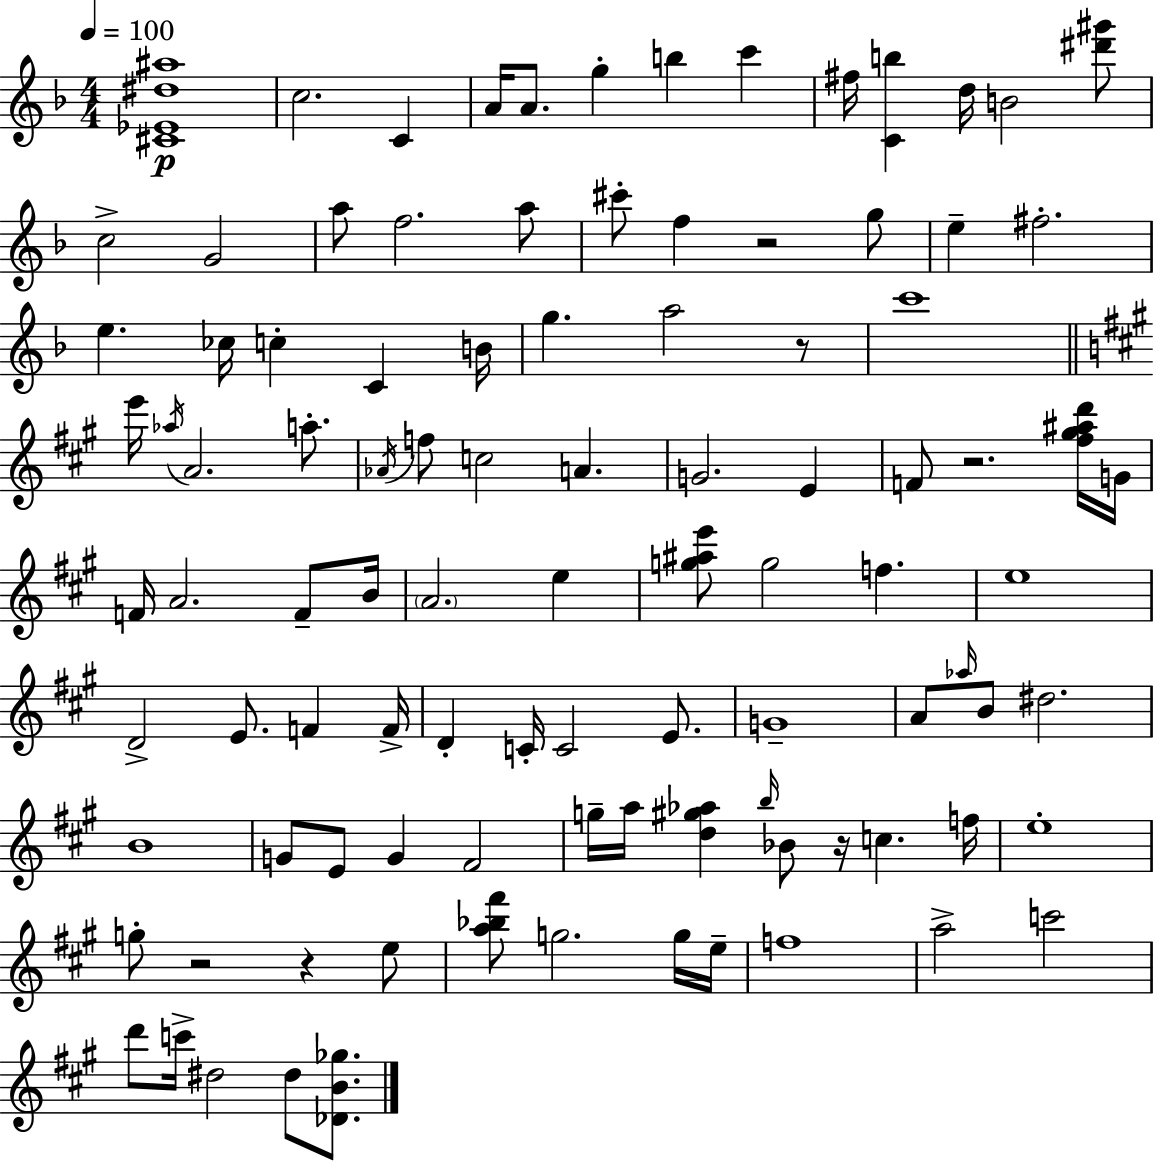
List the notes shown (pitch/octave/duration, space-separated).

[C#4,Eb4,D#5,A#5]/w C5/h. C4/q A4/s A4/e. G5/q B5/q C6/q F#5/s [C4,B5]/q D5/s B4/h [D#6,G#6]/e C5/h G4/h A5/e F5/h. A5/e C#6/e F5/q R/h G5/e E5/q F#5/h. E5/q. Cb5/s C5/q C4/q B4/s G5/q. A5/h R/e C6/w E6/s {Ab5/s} A4/h. A5/e. {Ab4/s} F5/e C5/h A4/q. G4/h. E4/q F4/e R/h. [F#5,G#5,A#5,D6]/s G4/s F4/s A4/h. F4/e B4/s A4/h. E5/q [G5,A#5,E6]/e G5/h F5/q. E5/w D4/h E4/e. F4/q F4/s D4/q C4/s C4/h E4/e. G4/w A4/e {Ab5/s} B4/e D#5/h. B4/w G4/e E4/e G4/q F#4/h G5/s A5/s [D5,G#5,Ab5]/q {B5/s} Bb4/e R/s C5/q. F5/s E5/w G5/e R/h R/q E5/e [A5,Bb5,F#6]/e G5/h. G5/s E5/s F5/w A5/h C6/h D6/e C6/s D#5/h D#5/e [Db4,B4,Gb5]/e.